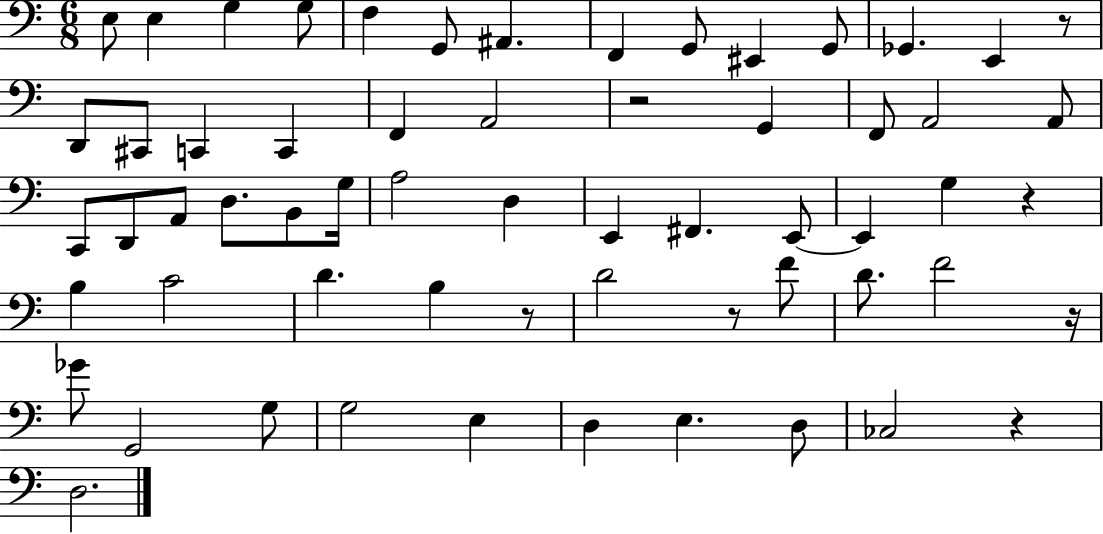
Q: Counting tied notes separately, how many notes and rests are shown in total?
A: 61